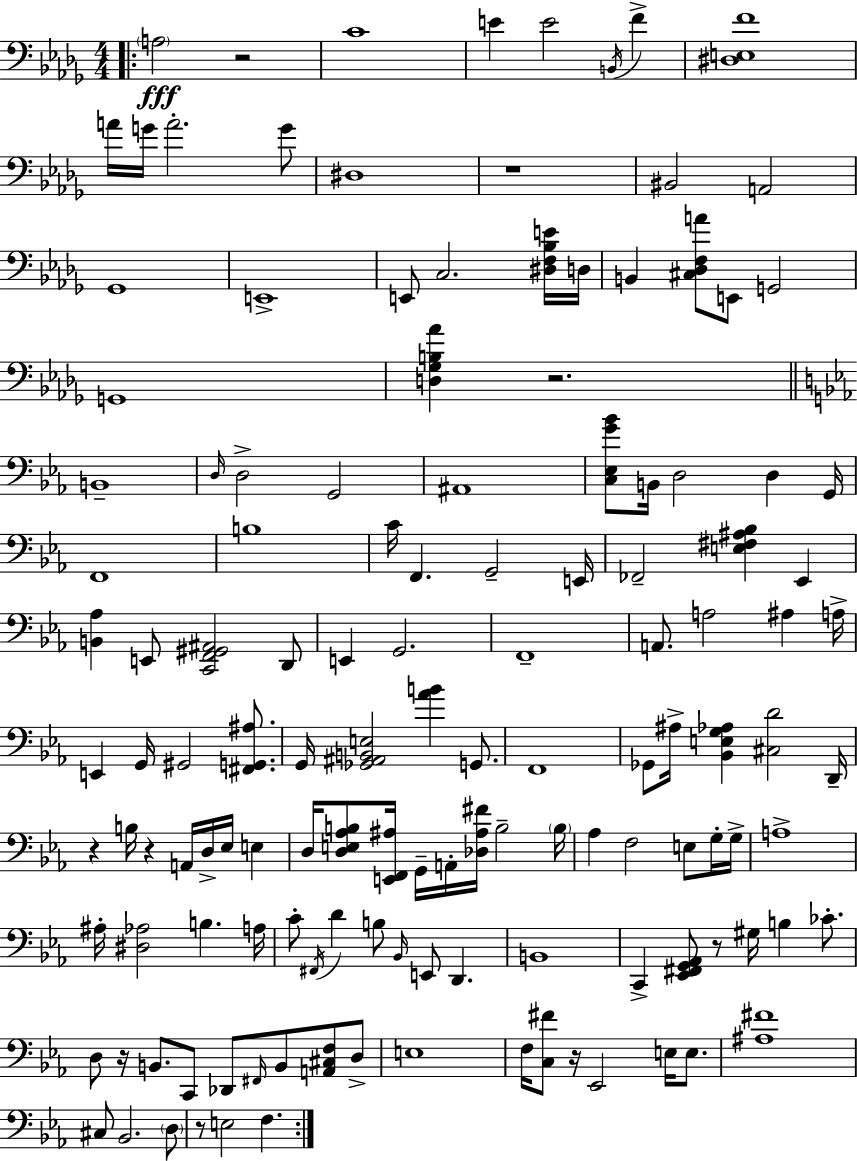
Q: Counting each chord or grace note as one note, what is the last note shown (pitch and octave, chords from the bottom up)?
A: F3